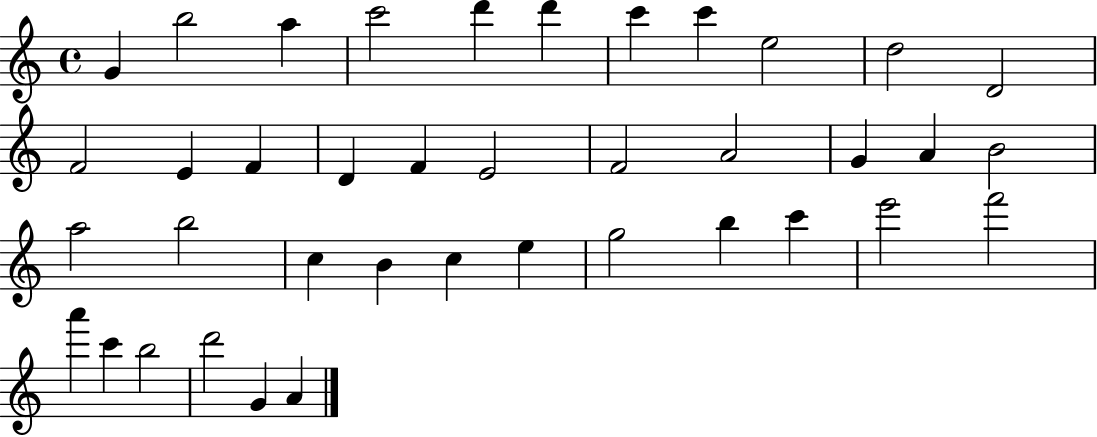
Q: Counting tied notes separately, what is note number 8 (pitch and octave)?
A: C6